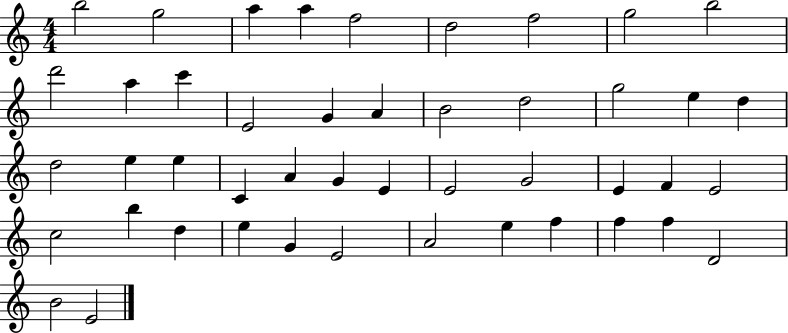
X:1
T:
M:4/4
L:1/8
K:C
b4 g4 | a2 a2 f4 | d4 f4 | g4 b4 |
d'4 a2 c'2 | E4 G2 A2 | B4 d4 | g4 e2 d2 |
d4 e2 e2 | C2 A2 G2 E2 | E4 G4 | E2 F2 E4 |
c4 b2 d2 | e2 G2 E4 | A4 e2 f2 | f2 f2 D4 |
B4 E4 |]